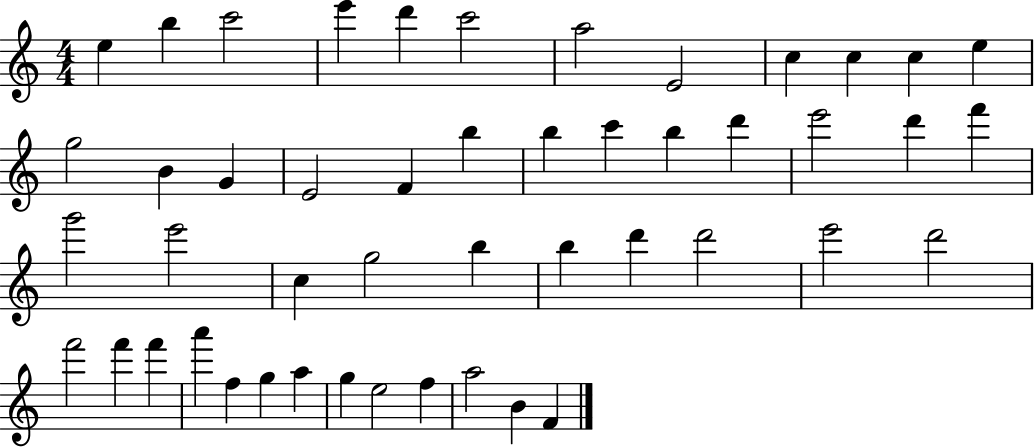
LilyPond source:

{
  \clef treble
  \numericTimeSignature
  \time 4/4
  \key c \major
  e''4 b''4 c'''2 | e'''4 d'''4 c'''2 | a''2 e'2 | c''4 c''4 c''4 e''4 | \break g''2 b'4 g'4 | e'2 f'4 b''4 | b''4 c'''4 b''4 d'''4 | e'''2 d'''4 f'''4 | \break g'''2 e'''2 | c''4 g''2 b''4 | b''4 d'''4 d'''2 | e'''2 d'''2 | \break f'''2 f'''4 f'''4 | a'''4 f''4 g''4 a''4 | g''4 e''2 f''4 | a''2 b'4 f'4 | \break \bar "|."
}